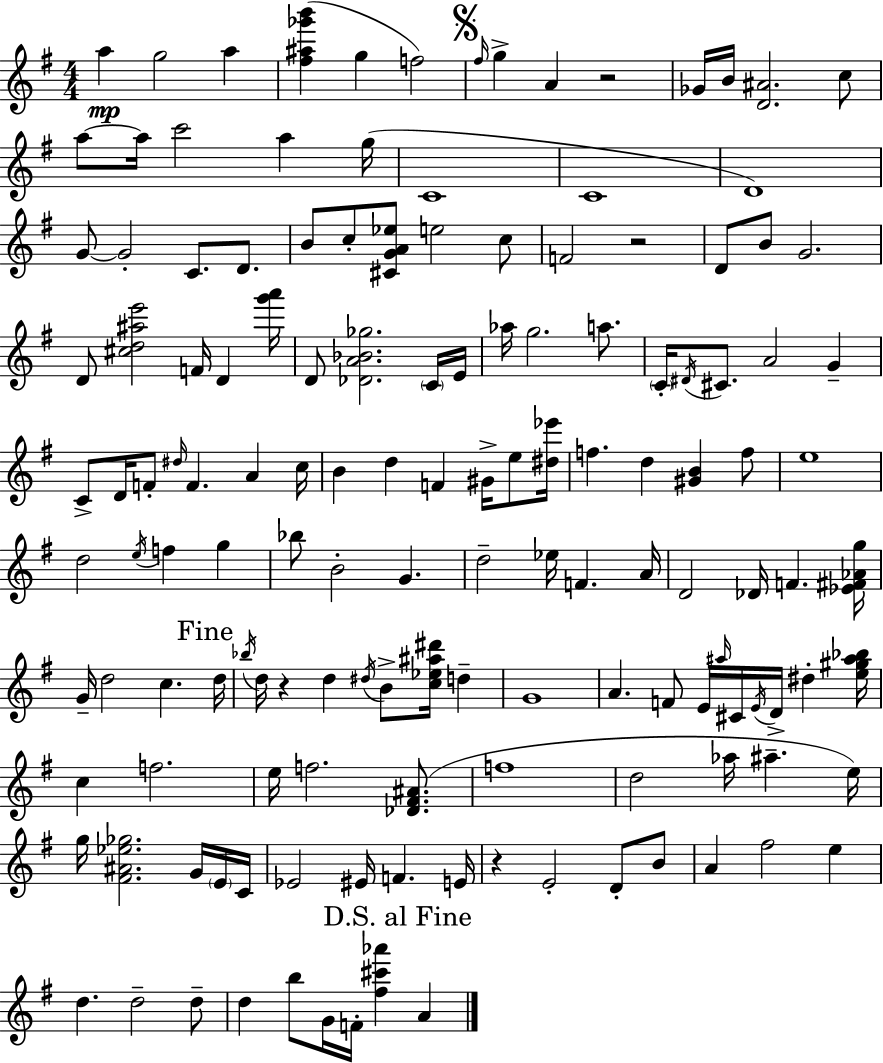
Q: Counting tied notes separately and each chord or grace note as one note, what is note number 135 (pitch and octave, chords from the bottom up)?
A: B5